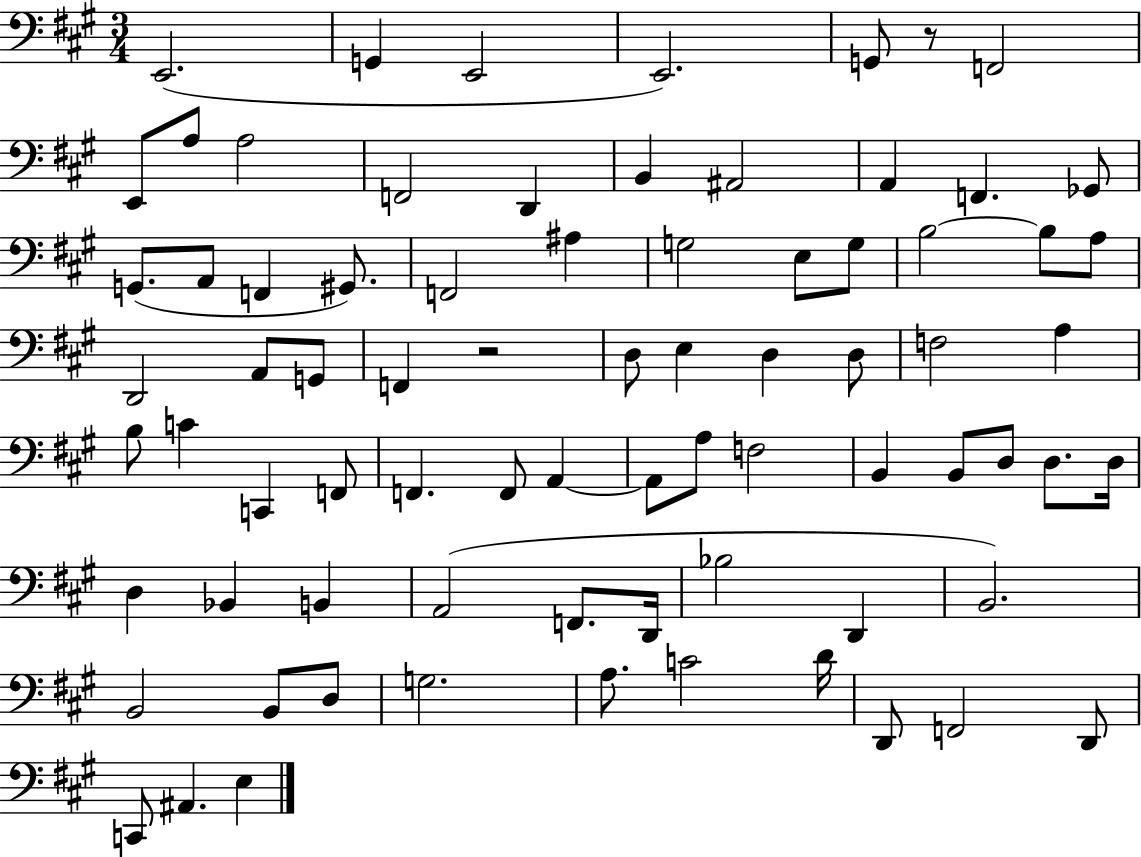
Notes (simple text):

E2/h. G2/q E2/h E2/h. G2/e R/e F2/h E2/e A3/e A3/h F2/h D2/q B2/q A#2/h A2/q F2/q. Gb2/e G2/e. A2/e F2/q G#2/e. F2/h A#3/q G3/h E3/e G3/e B3/h B3/e A3/e D2/h A2/e G2/e F2/q R/h D3/e E3/q D3/q D3/e F3/h A3/q B3/e C4/q C2/q F2/e F2/q. F2/e A2/q A2/e A3/e F3/h B2/q B2/e D3/e D3/e. D3/s D3/q Bb2/q B2/q A2/h F2/e. D2/s Bb3/h D2/q B2/h. B2/h B2/e D3/e G3/h. A3/e. C4/h D4/s D2/e F2/h D2/e C2/e A#2/q. E3/q